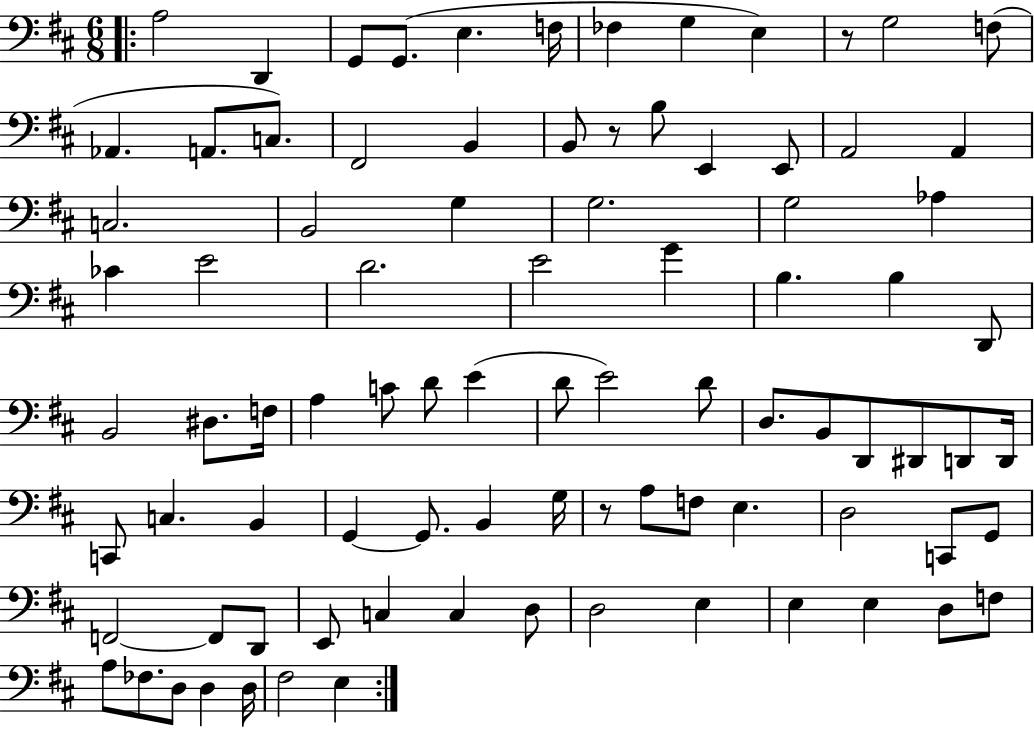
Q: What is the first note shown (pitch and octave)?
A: A3